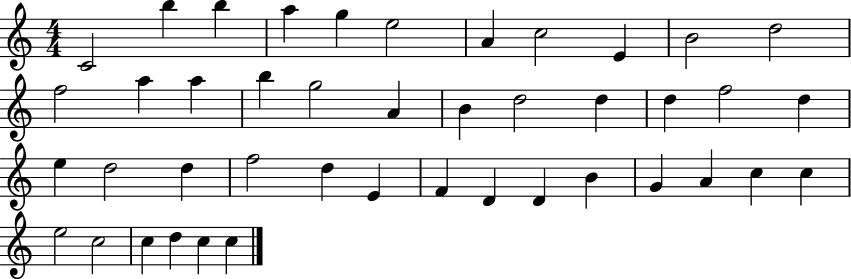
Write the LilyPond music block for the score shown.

{
  \clef treble
  \numericTimeSignature
  \time 4/4
  \key c \major
  c'2 b''4 b''4 | a''4 g''4 e''2 | a'4 c''2 e'4 | b'2 d''2 | \break f''2 a''4 a''4 | b''4 g''2 a'4 | b'4 d''2 d''4 | d''4 f''2 d''4 | \break e''4 d''2 d''4 | f''2 d''4 e'4 | f'4 d'4 d'4 b'4 | g'4 a'4 c''4 c''4 | \break e''2 c''2 | c''4 d''4 c''4 c''4 | \bar "|."
}